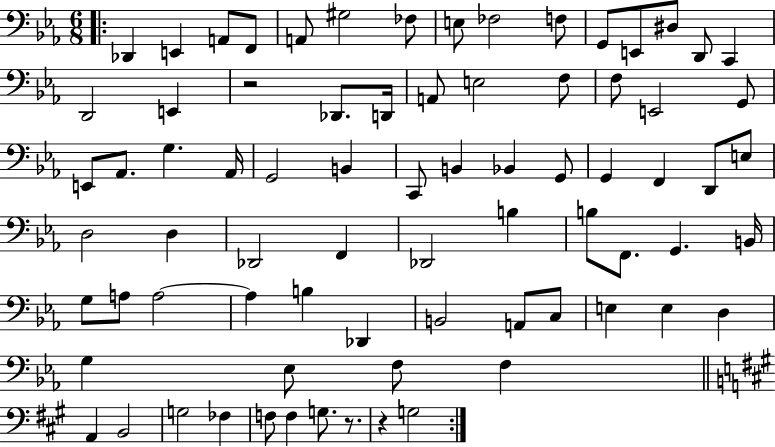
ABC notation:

X:1
T:
M:6/8
L:1/8
K:Eb clef=bass
|: _D,,2 =E,,2 =A,, F,, | =A,, ^G,4 _F, | =E, _F,4 =F, | G,, =E,, ^D, =D,, C,,2 |
D,,4 =E,,2 | z4 _D,,3/2 =D,,/2 | =A,, =E,4 F, | F, =E,,4 G,, |
=E,, A,,3/2 G,3 A,,/2 | G,,4 =B,,2 | C,, =B,,2 _B,,2 G,, | G,,2 F,,2 D,, =E, |
D,4 D,2 | _D,,4 F,,2 | _D,,4 =B,2 | =B, F,,3/2 G,,3 =B,,/2 |
G, =A, =A,4- | =A,2 =B,2 _D,,2 | =B,,4 =A,, C, | =E,2 =E,2 D,2 |
G,2 E, F, F,2 ||
K:A clef=bass
A,,2 B,,4 | =G,4 _F,2 | =F, =F,2 =G,3/2 z3/2 | z2 =G,4 :|